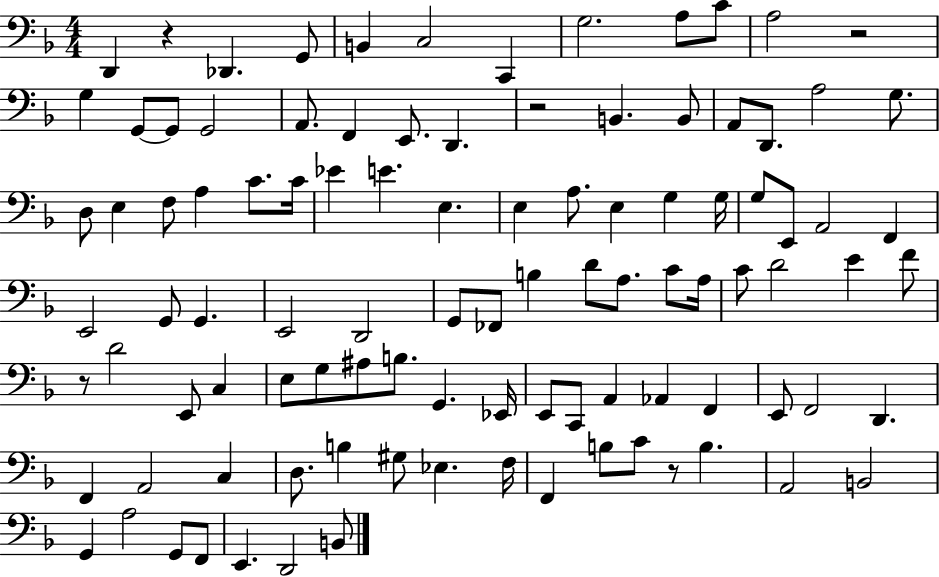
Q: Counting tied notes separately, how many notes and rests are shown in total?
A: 101